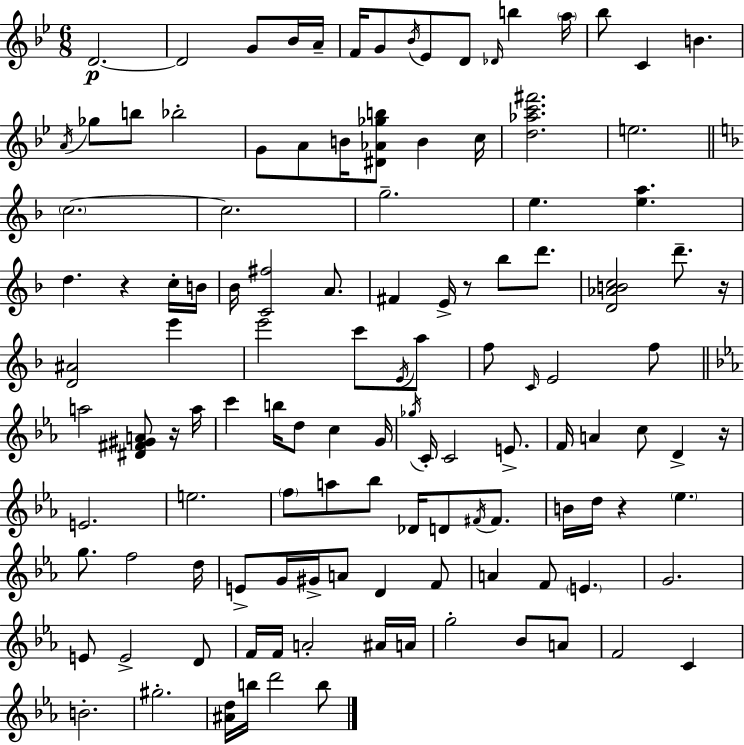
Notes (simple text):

D4/h. D4/h G4/e Bb4/s A4/s F4/s G4/e {Bb4/s} Eb4/e D4/e {Db4/s} B5/q A5/s Bb5/e C4/q B4/q. {A4/s} Gb5/e B5/e Bb5/h G4/e A4/e B4/s [D#4,Ab4,Gb5,B5]/e B4/q C5/s [D5,Ab5,C6,F#6]/h. E5/h. C5/h. C5/h. G5/h. E5/q. [E5,A5]/q. D5/q. R/q C5/s B4/s Bb4/s [C4,F#5]/h A4/e. F#4/q E4/s R/e Bb5/e D6/e. [D4,Ab4,B4,C5]/h D6/e. R/s [D4,A#4]/h E6/q E6/h C6/e {E4/s} A5/e F5/e {C4/s} E4/h F5/e A5/h [D#4,F#4,G#4,A4]/e R/s A5/s C6/q B5/s D5/e C5/q G4/s {Gb5/s} C4/s C4/h E4/e. F4/s A4/q C5/e D4/q R/s E4/h. E5/h. F5/e A5/e Bb5/e Db4/s D4/e {F#4/s} F#4/e. B4/s D5/s R/q Eb5/q. G5/e. F5/h D5/s E4/e G4/s G#4/s A4/e D4/q F4/e A4/q F4/e E4/q. G4/h. E4/e E4/h D4/e F4/s F4/s A4/h A#4/s A4/s G5/h Bb4/e A4/e F4/h C4/q B4/h. G#5/h. [A#4,D5]/s B5/s D6/h B5/e